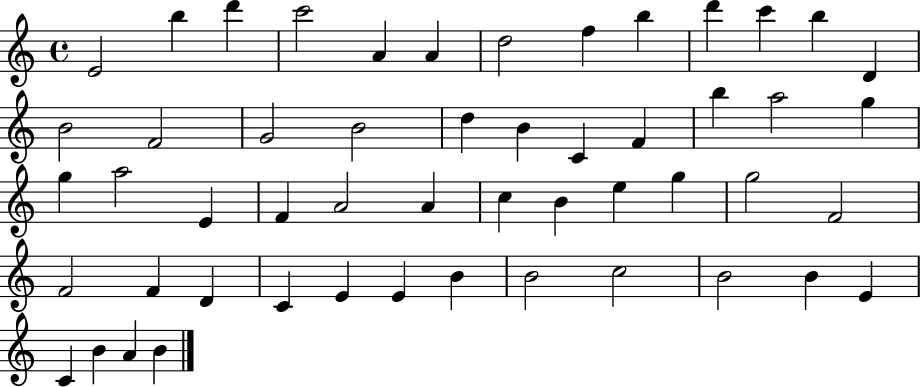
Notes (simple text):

E4/h B5/q D6/q C6/h A4/q A4/q D5/h F5/q B5/q D6/q C6/q B5/q D4/q B4/h F4/h G4/h B4/h D5/q B4/q C4/q F4/q B5/q A5/h G5/q G5/q A5/h E4/q F4/q A4/h A4/q C5/q B4/q E5/q G5/q G5/h F4/h F4/h F4/q D4/q C4/q E4/q E4/q B4/q B4/h C5/h B4/h B4/q E4/q C4/q B4/q A4/q B4/q